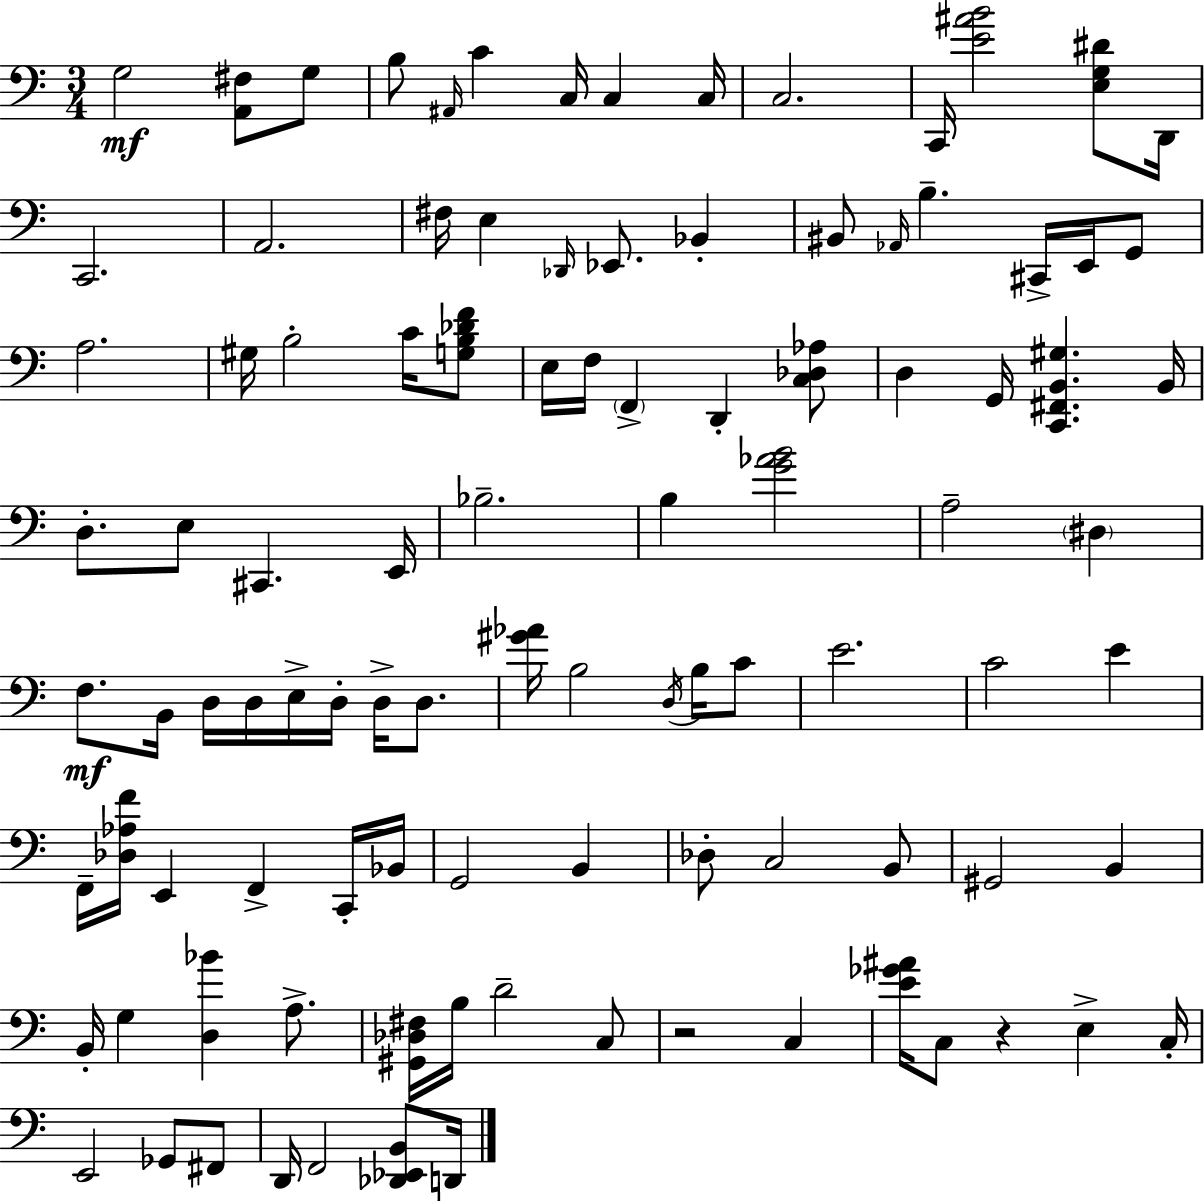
G3/h [A2,F#3]/e G3/e B3/e {A#2/s} C4/q C3/s C3/q C3/s C3/h. C2/s [E4,A#4,B4]/h [E3,G3,D#4]/e D2/s C2/h. A2/h. F#3/s E3/q {Db2/s} Eb2/e. Bb2/q B#2/e {Ab2/s} B3/q. C#2/s E2/s G2/e A3/h. G#3/s B3/h C4/s [G3,B3,Db4,F4]/e E3/s F3/s F2/q D2/q [C3,Db3,Ab3]/e D3/q G2/s [C2,F#2,B2,G#3]/q. B2/s D3/e. E3/e C#2/q. E2/s Bb3/h. B3/q [G4,Ab4,B4]/h A3/h D#3/q F3/e. B2/s D3/s D3/s E3/s D3/s D3/s D3/e. [G#4,Ab4]/s B3/h {D3/s} B3/s C4/e E4/h. C4/h E4/q F2/s [Db3,Ab3,F4]/s E2/q F2/q C2/s Bb2/s G2/h B2/q Db3/e C3/h B2/e G#2/h B2/q B2/s G3/q [D3,Bb4]/q A3/e. [G#2,Db3,F#3]/s B3/s D4/h C3/e R/h C3/q [E4,Gb4,A#4]/s C3/e R/q E3/q C3/s E2/h Gb2/e F#2/e D2/s F2/h [Db2,Eb2,B2]/e D2/s